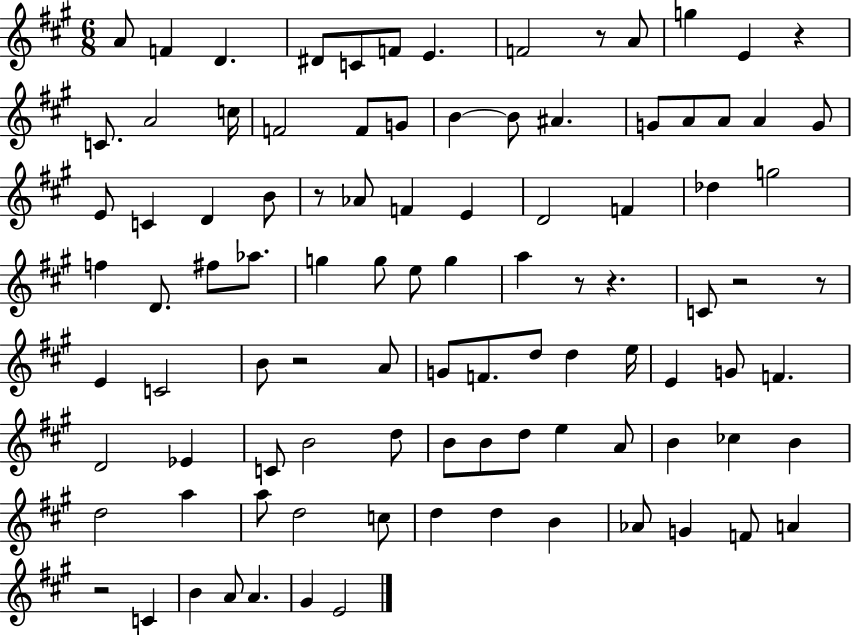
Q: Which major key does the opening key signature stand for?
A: A major